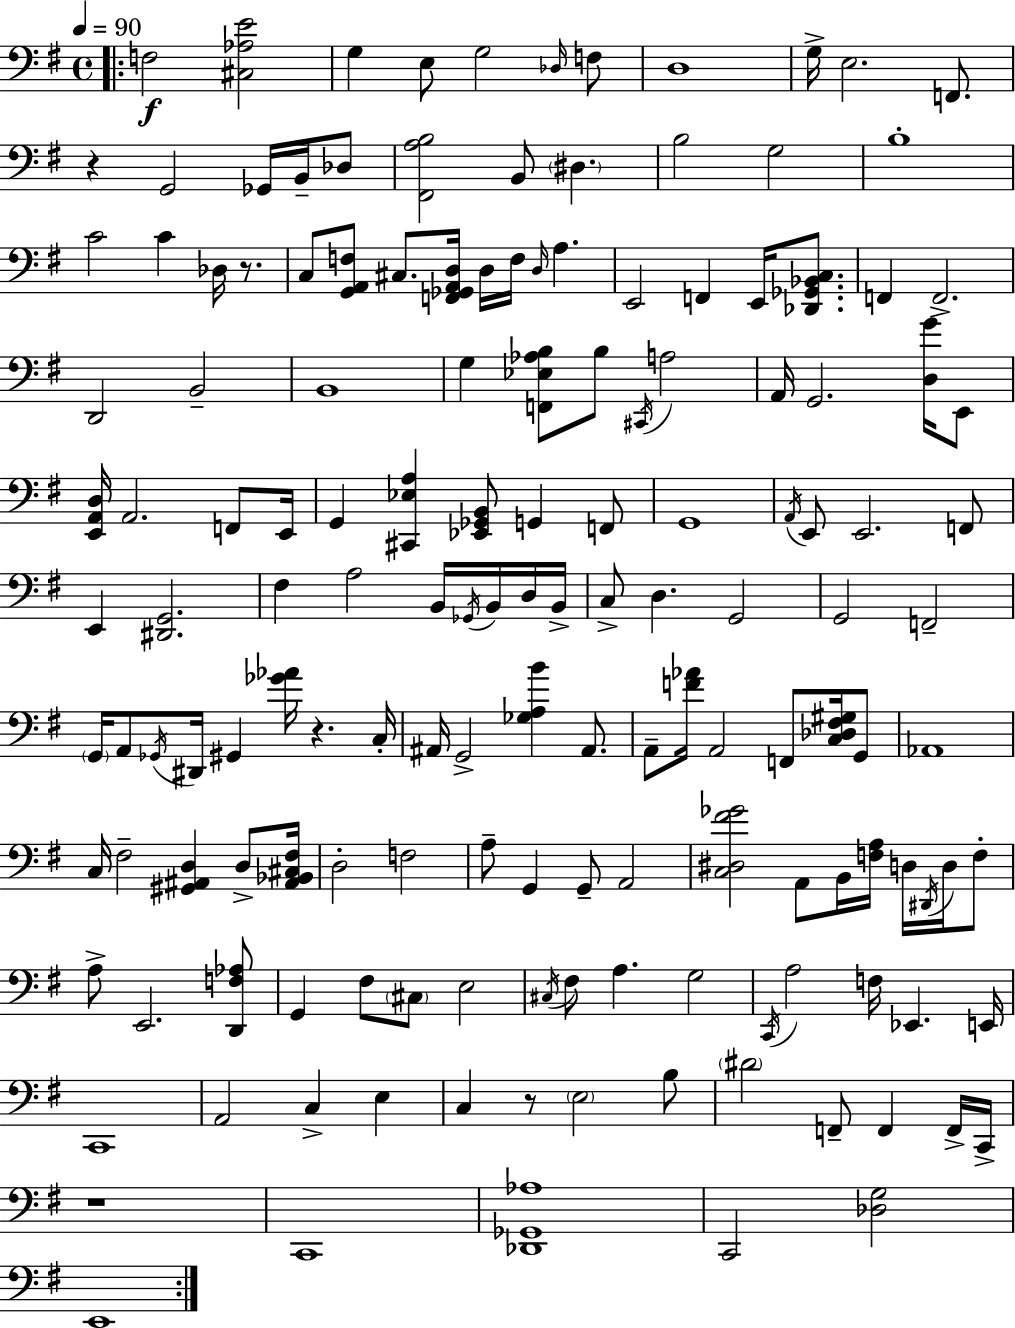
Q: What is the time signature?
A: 4/4